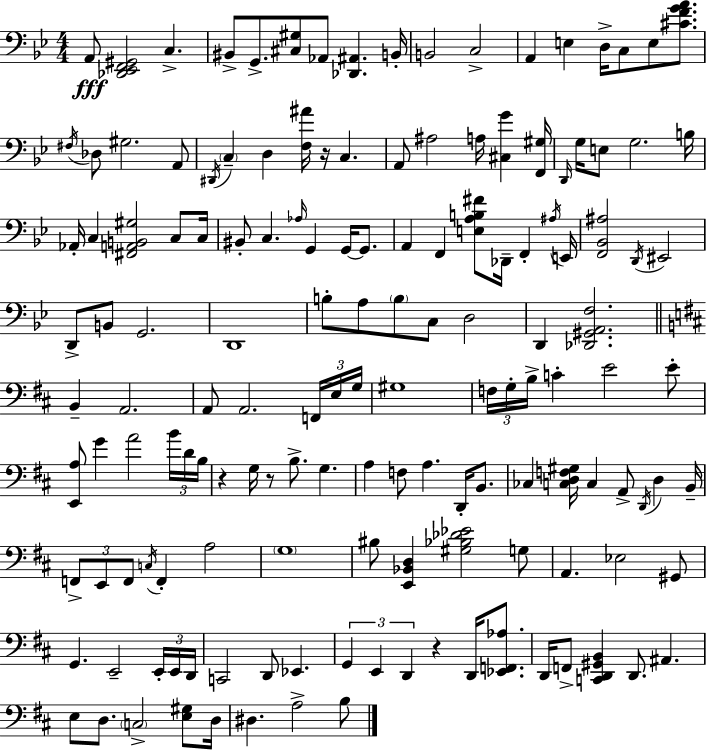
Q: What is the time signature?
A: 4/4